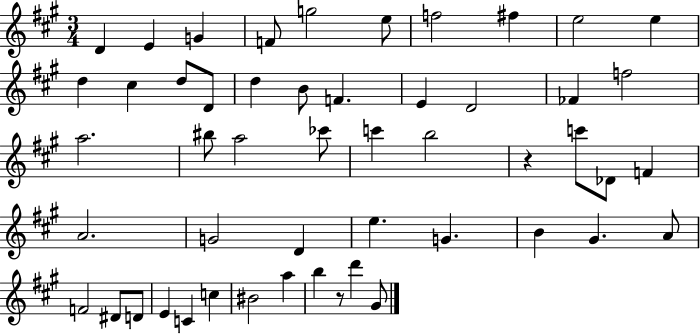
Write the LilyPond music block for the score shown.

{
  \clef treble
  \numericTimeSignature
  \time 3/4
  \key a \major
  d'4 e'4 g'4 | f'8 g''2 e''8 | f''2 fis''4 | e''2 e''4 | \break d''4 cis''4 d''8 d'8 | d''4 b'8 f'4. | e'4 d'2 | fes'4 f''2 | \break a''2. | bis''8 a''2 ces'''8 | c'''4 b''2 | r4 c'''8 des'8 f'4 | \break a'2. | g'2 d'4 | e''4. g'4. | b'4 gis'4. a'8 | \break f'2 dis'8 d'8 | e'4 c'4 c''4 | bis'2 a''4 | b''4 r8 d'''4 gis'8 | \break \bar "|."
}